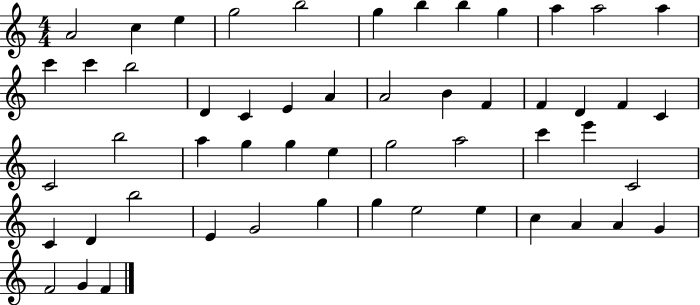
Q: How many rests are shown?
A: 0